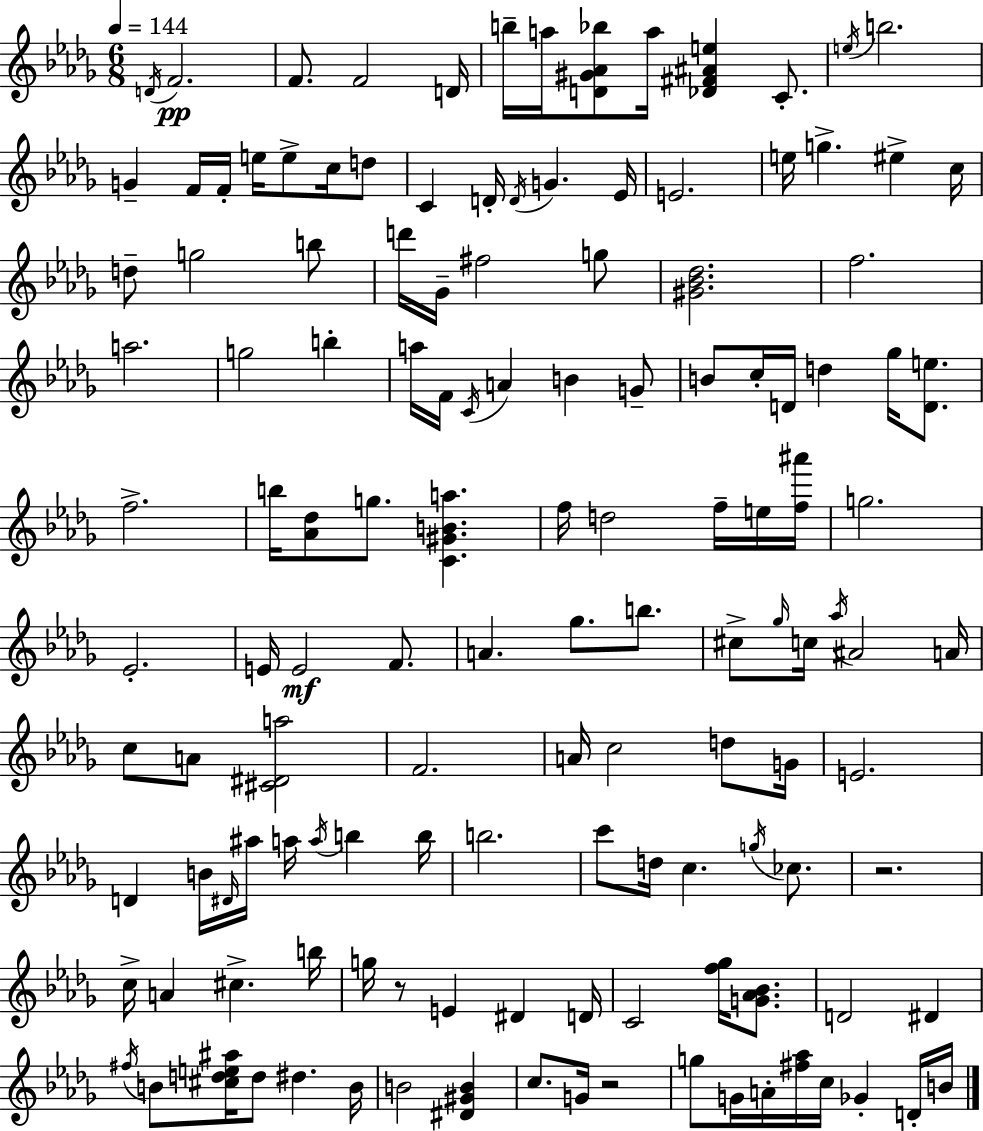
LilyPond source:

{
  \clef treble
  \numericTimeSignature
  \time 6/8
  \key bes \minor
  \tempo 4 = 144
  \acciaccatura { d'16 }\pp f'2. | f'8. f'2 d'16 | b''16-- a''16 <d' gis' aes' bes''>8 a''16 <des' fis' ais' e''>4 c'8.-. | \acciaccatura { e''16 } b''2. | \break g'4-- f'16 f'16-. e''16 e''8-> c''16 d''8 | c'4 d'16-. \acciaccatura { d'16 } g'4. ees'16 | e'2. | e''16 g''4.-> eis''4-> c''16 | \break d''8-- g''2 b''8 | d'''16 ges'16-- fis''2 g''8 | <gis' bes' des''>2. | f''2. | \break a''2. | g''2 b''4-. | a''16 f'16 \acciaccatura { c'16 } a'4 b'4 g'8-- | b'8 c''16-. d'16 d''4 ges''16 <d' e''>8. | \break f''2.-> | b''16 <aes' des''>8 g''8. <c' gis' b' a''>4. | f''16 d''2 f''16-- e''16 <f'' ais'''>16 | g''2. | \break ees'2.-. | e'16 e'2\mf f'8. | a'4. ges''8. b''8. | cis''8-> \grace { ges''16 } c''16 \acciaccatura { aes''16 } ais'2 a'16 | \break c''8 a'8 <cis' dis' a''>2 | f'2. | a'16 c''2 d''8 g'16 | e'2. | \break d'4 b'16 \grace { dis'16 } ais''16 a''16 \acciaccatura { a''16 } b''4 b''16 | b''2. | c'''8 d''16 c''4. \acciaccatura { g''16 } ces''8. | r2. | \break c''16-> a'4 cis''4.-> b''16 | g''16 r8 e'4 dis'4 d'16 | c'2 <f'' ges''>16 <g' aes' bes'>8. | d'2 dis'4 | \break \acciaccatura { fis''16 } b'8 <cis'' d'' e'' ais''>16 d''8 dis''4. b'16 | b'2 <dis' gis' b'>4 | c''8. g'16 r2 | g''8 g'16 a'16-. <fis'' aes''>16 c''16 ges'4-. d'16-. b'16 | \break \bar "|."
}